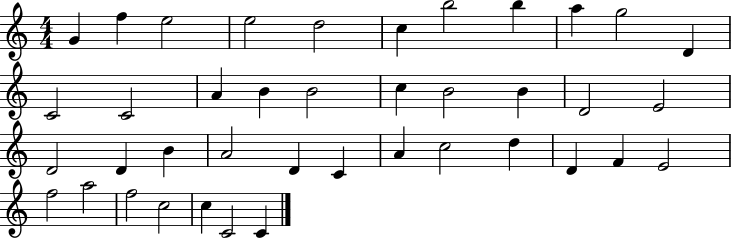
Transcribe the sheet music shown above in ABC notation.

X:1
T:
M:4/4
L:1/8
K:C
G2 f2 e4 | e4 d4 | c2 b4 b2 | a2 g4 D2 |
C4 C4 | A2 B2 B4 | c2 B4 B2 | D4 E4 |
D4 D2 B2 | A4 D2 C2 | A2 c4 d2 | D2 F2 E4 |
f4 a4 | f4 c4 | c2 C4 C2 |]